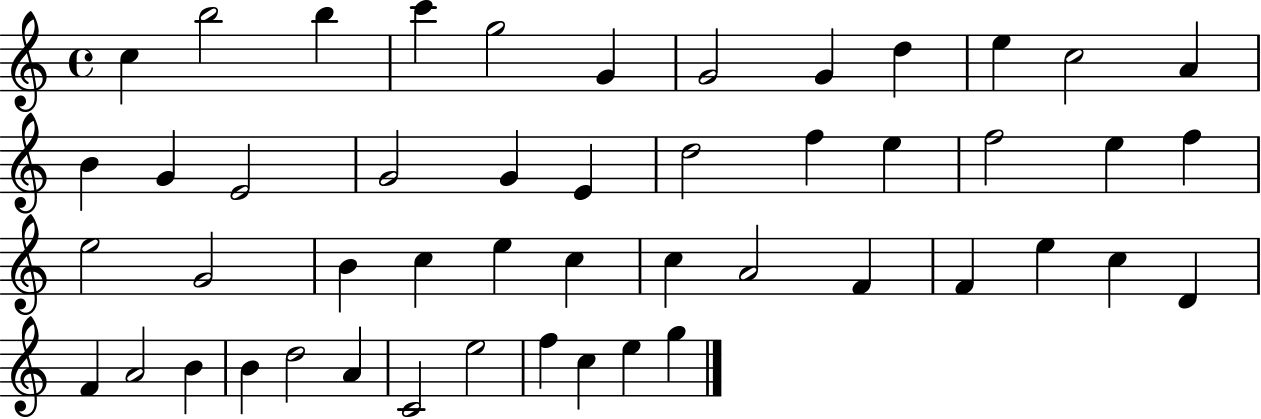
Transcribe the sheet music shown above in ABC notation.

X:1
T:
M:C
L:1/8
K:C
c2 b4 b2 | c'2 g4 G2 | G4 G2 d2 | e2 c4 A2 |
B2 G2 E4 | G4 G2 E2 | d4 f2 e2 | f4 e2 f2 |
e4 G4 | B2 c2 e2 c2 | c2 A4 F2 | F2 e2 c2 D2 |
F2 A4 B2 | B2 d4 A2 | C4 e4 | f2 c2 e2 g2 |]